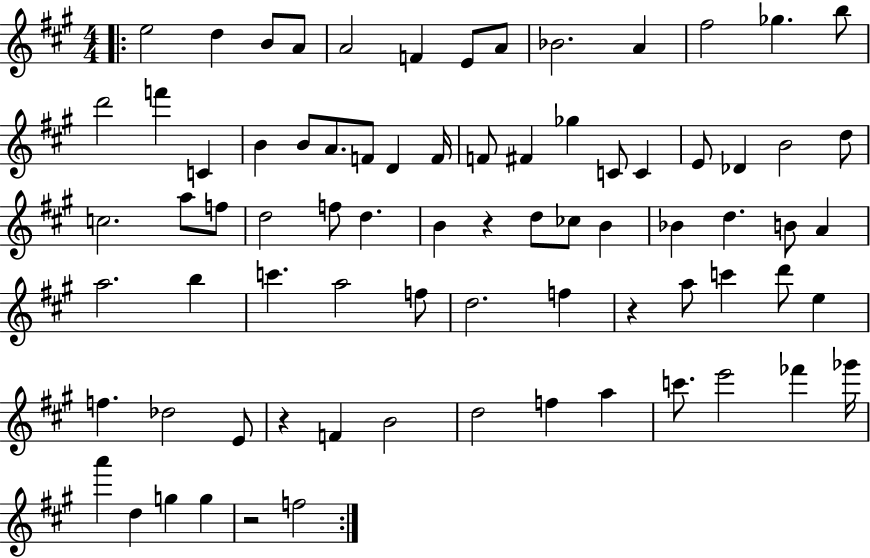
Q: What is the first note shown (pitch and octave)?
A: E5